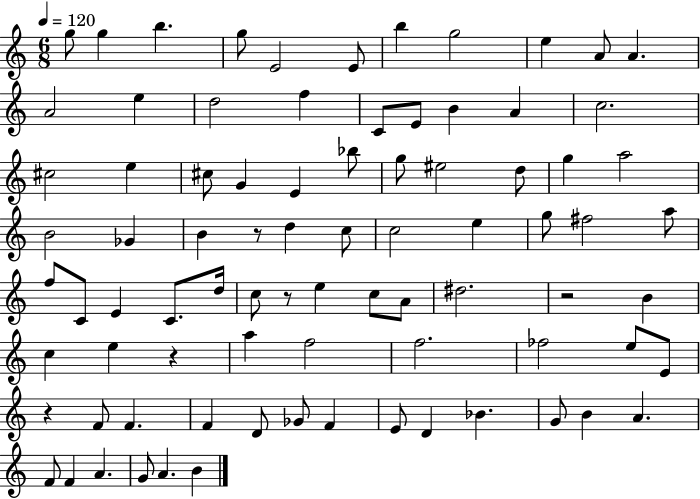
X:1
T:
M:6/8
L:1/8
Q:1/4=120
K:C
g g2 b3 | g E4 E | b2 g4 | e2 A A3 |
A4 e2 | d4 f2 | C E B2 A2 | c6 |
^c4 e2 | ^c G2 E2 _b | g ^e4 d | g2 a4 |
B4 _G2 | B2 z d2 c | c4 e2 | g ^f4 a |
f C E2 C3/2 d/2 | c z e2 c A | ^d6 | z4 B2 |
c2 e2 z2 | a2 f4 | f6 | _f4 e E |
z2 F F3 | F2 D _G F2 | E D2 _B3 | G B2 A3 |
F F2 A3 | G A3 B2 |]